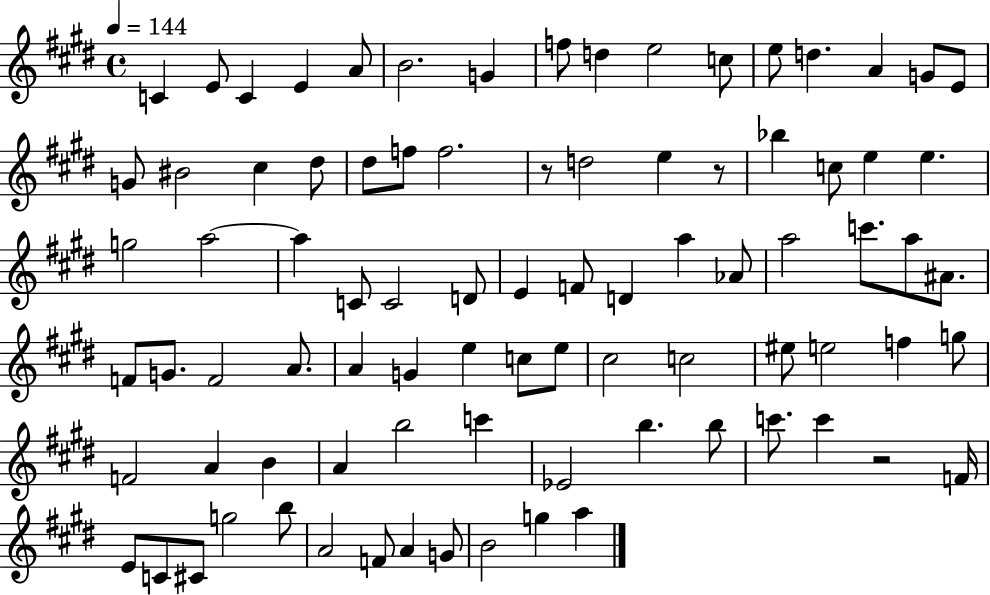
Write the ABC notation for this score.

X:1
T:
M:C
L:1/8
Q:1/4=144
K:E
=C2 E =C2 E2 A | B6 =G2 | =f =d2 e4 =c | e =d3 A2 =G E |
=G ^B4 c2 d | d =f =f6 | z =d4 e2 z | _b2 =c e2 e3 |
=g4 a4- | a2 =C =C4 =D | E2 =F =D2 a2 _A | a4 =c'3/2 a ^A3/2 |
=F =G3/2 =F4 A3/2 | A2 =G2 e2 =c e | c4 =c4 | ^e =e4 =f2 =g |
=F4 A2 B2 | A2 b4 =c'2 | _E4 b3 b | =c'3/2 =c'2 z4 =F/2 |
E =C ^C =g4 b | A4 =F A2 =G | B4 =g2 a2 |]